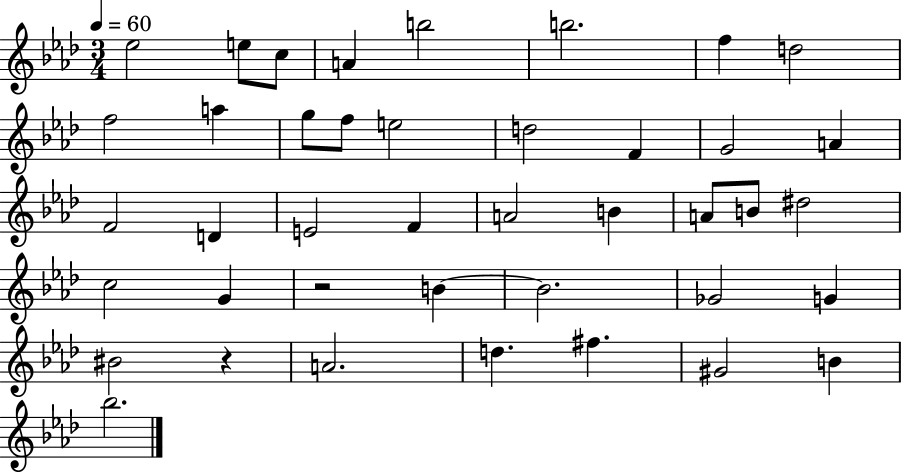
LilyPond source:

{
  \clef treble
  \numericTimeSignature
  \time 3/4
  \key aes \major
  \tempo 4 = 60
  ees''2 e''8 c''8 | a'4 b''2 | b''2. | f''4 d''2 | \break f''2 a''4 | g''8 f''8 e''2 | d''2 f'4 | g'2 a'4 | \break f'2 d'4 | e'2 f'4 | a'2 b'4 | a'8 b'8 dis''2 | \break c''2 g'4 | r2 b'4~ | b'2. | ges'2 g'4 | \break bis'2 r4 | a'2. | d''4. fis''4. | gis'2 b'4 | \break bes''2. | \bar "|."
}